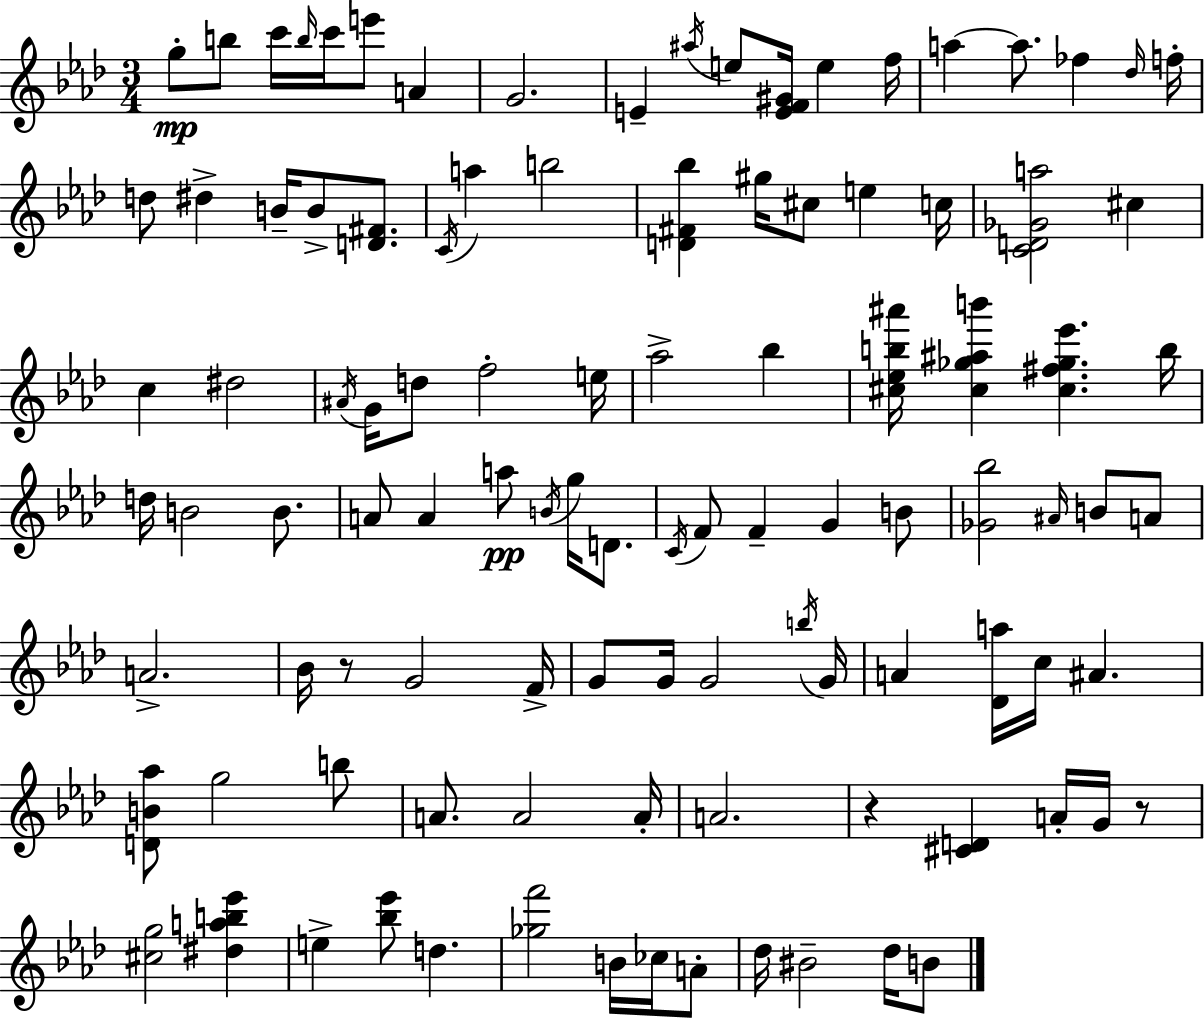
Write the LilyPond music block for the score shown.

{
  \clef treble
  \numericTimeSignature
  \time 3/4
  \key aes \major
  g''8-.\mp b''8 c'''16 \grace { b''16 } c'''16 e'''8 a'4 | g'2. | e'4-- \acciaccatura { ais''16 } e''8 <e' f' gis'>16 e''4 f''16 | a''4~ a''8. fes''4 \grace { des''16 } f''16-. | \break d''8 dis''4-> b'16-- b'8-> <d' fis'>8. | \acciaccatura { c'16 } a''4 b''2 | <d' fis' bes''>4 gis''16 cis''8 e''4 c''16 | <c' d' ges' a''>2 cis''4 | \break c''4 dis''2 | \acciaccatura { ais'16 } g'16 d''8 f''2-. e''16 | aes''2-> bes''4 | <cis'' ees'' b'' ais'''>16 <cis'' ges'' ais'' b'''>4 <cis'' fis'' ges'' ees'''>4. b''16 | \break d''16 b'2 b'8. | a'8 a'4 a''8\pp \acciaccatura { b'16 } g''16 d'8. | \acciaccatura { c'16 } f'8 f'4-- g'4 b'8 | <ges' bes''>2 \grace { ais'16 } b'8 a'8 | \break a'2.-> | bes'16 r8 g'2 f'16-> | g'8 g'16 g'2 \acciaccatura { b''16 } g'16 | a'4 <des' a''>16 c''16 ais'4. | \break <d' b' aes''>8 g''2 b''8 | a'8. a'2 a'16-. | a'2. | r4 <cis' d'>4 a'16-. g'16 r8 | \break <cis'' g''>2 <dis'' a'' b'' ees'''>4 | e''4-> <bes'' ees'''>8 d''4. | <ges'' f'''>2 b'16 ces''16 a'8-. | des''16 bis'2-- des''16 b'8 | \break \bar "|."
}